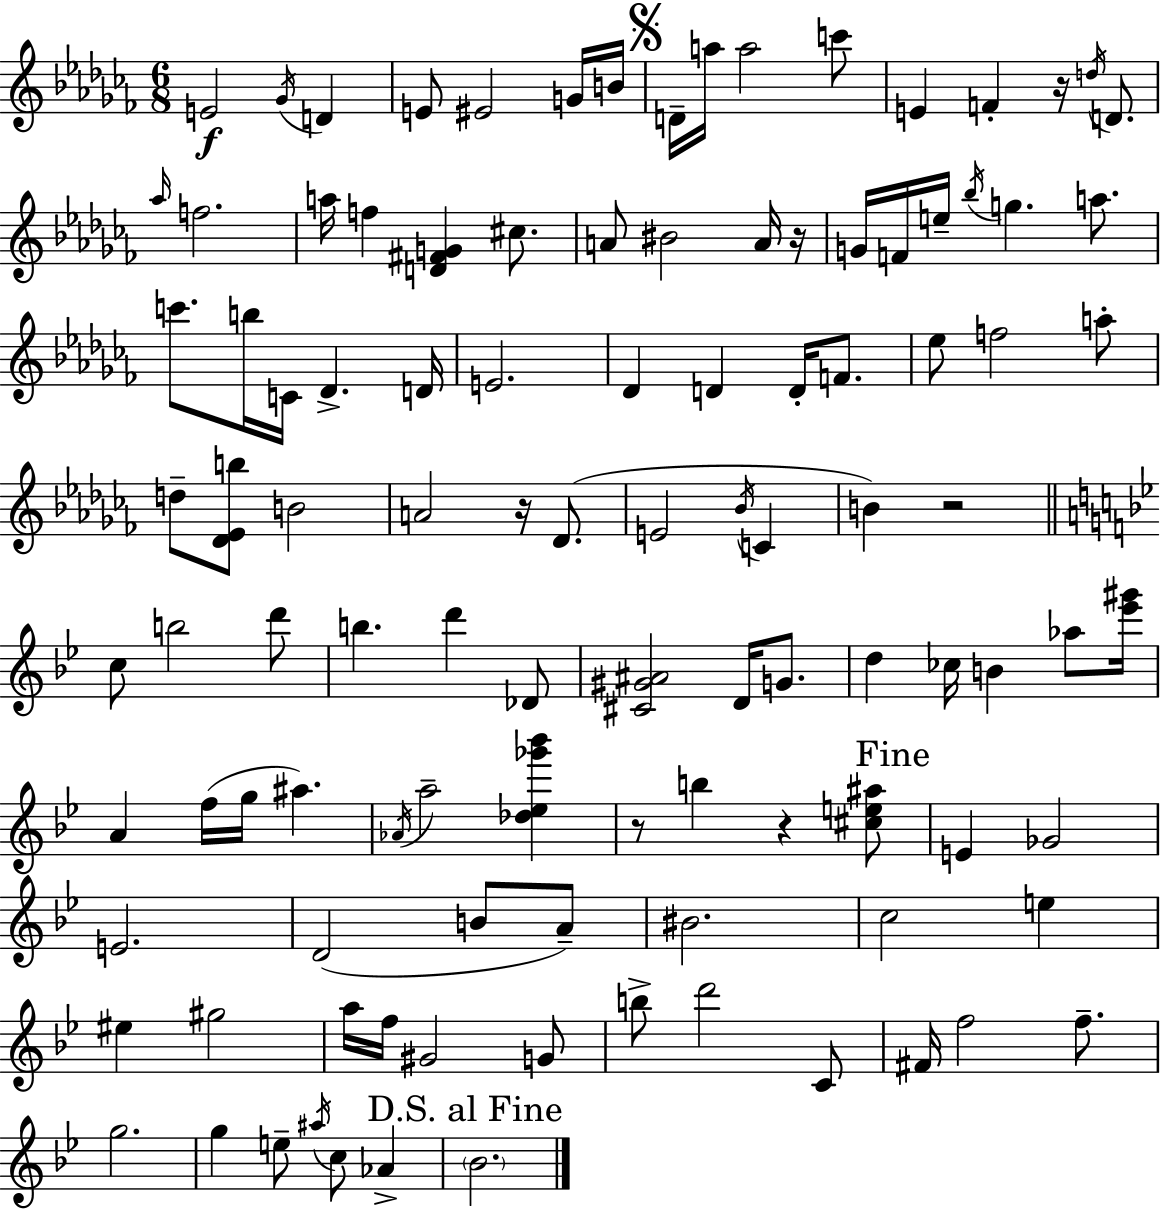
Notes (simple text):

E4/h {Gb4/s} D4/q E4/e E#4/h G4/s B4/s D4/s A5/s A5/h C6/e E4/q F4/q R/s {D5/s} D4/e. {Ab5/s} F5/h. A5/s F5/q [D4,F#4,G4]/q C#5/e. A4/e B#4/h A4/s R/s G4/s F4/s E5/s {Bb5/s} G5/q. A5/e. C6/e. B5/s C4/s Db4/q. D4/s E4/h. Db4/q D4/q D4/s F4/e. Eb5/e F5/h A5/e D5/e [Db4,Eb4,B5]/e B4/h A4/h R/s Db4/e. E4/h {Bb4/s} C4/q B4/q R/h C5/e B5/h D6/e B5/q. D6/q Db4/e [C#4,G#4,A#4]/h D4/s G4/e. D5/q Cb5/s B4/q Ab5/e [Eb6,G#6]/s A4/q F5/s G5/s A#5/q. {Ab4/s} A5/h [Db5,Eb5,Gb6,Bb6]/q R/e B5/q R/q [C#5,E5,A#5]/e E4/q Gb4/h E4/h. D4/h B4/e A4/e B#4/h. C5/h E5/q E#5/q G#5/h A5/s F5/s G#4/h G4/e B5/e D6/h C4/e F#4/s F5/h F5/e. G5/h. G5/q E5/e {A#5/s} C5/e Ab4/q Bb4/h.